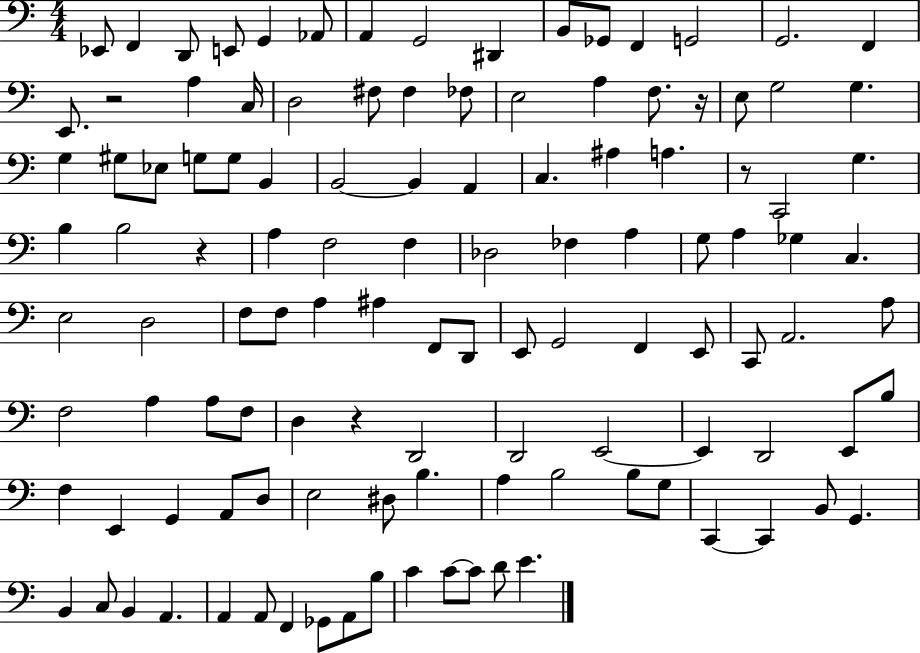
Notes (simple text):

Eb2/e F2/q D2/e E2/e G2/q Ab2/e A2/q G2/h D#2/q B2/e Gb2/e F2/q G2/h G2/h. F2/q E2/e. R/h A3/q C3/s D3/h F#3/e F#3/q Fb3/e E3/h A3/q F3/e. R/s E3/e G3/h G3/q. G3/q G#3/e Eb3/e G3/e G3/e B2/q B2/h B2/q A2/q C3/q. A#3/q A3/q. R/e C2/h G3/q. B3/q B3/h R/q A3/q F3/h F3/q Db3/h Fb3/q A3/q G3/e A3/q Gb3/q C3/q. E3/h D3/h F3/e F3/e A3/q A#3/q F2/e D2/e E2/e G2/h F2/q E2/e C2/e A2/h. A3/e F3/h A3/q A3/e F3/e D3/q R/q D2/h D2/h E2/h E2/q D2/h E2/e B3/e F3/q E2/q G2/q A2/e D3/e E3/h D#3/e B3/q. A3/q B3/h B3/e G3/e C2/q C2/q B2/e G2/q. B2/q C3/e B2/q A2/q. A2/q A2/e F2/q Gb2/e A2/e B3/e C4/q C4/e C4/e D4/e E4/q.